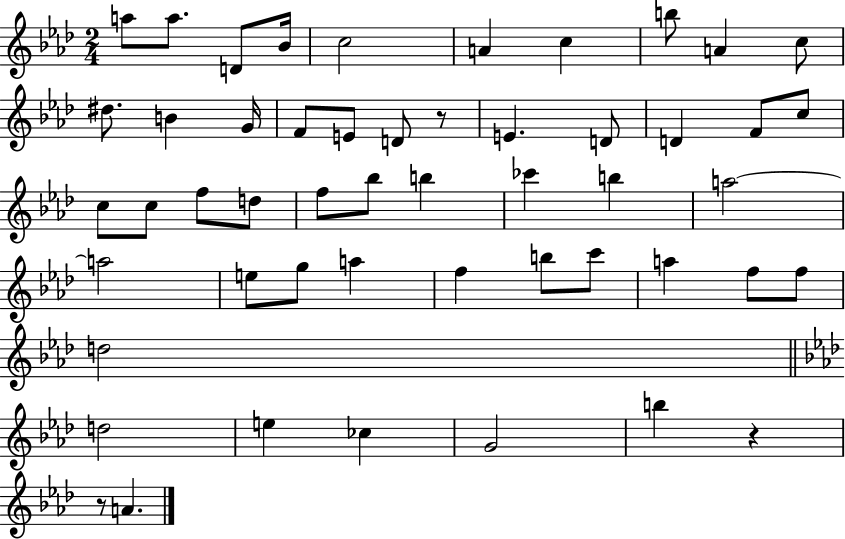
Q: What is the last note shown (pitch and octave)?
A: A4